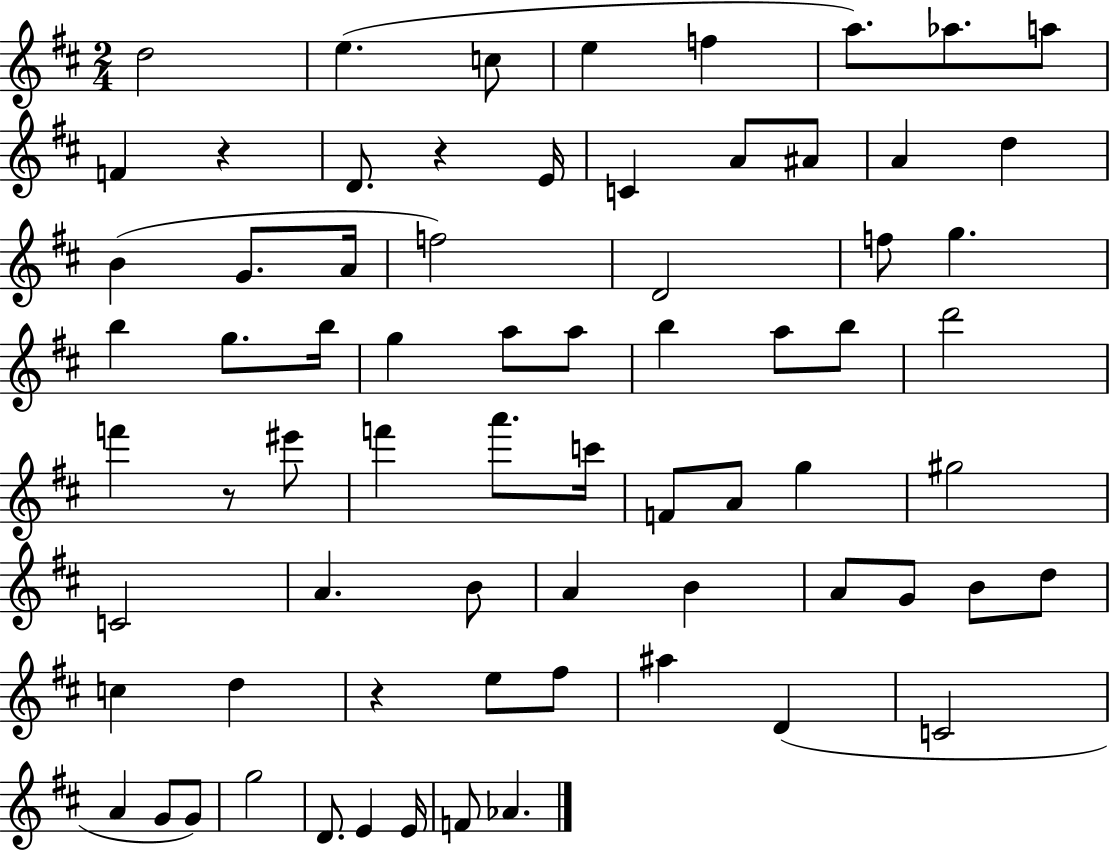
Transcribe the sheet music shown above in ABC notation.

X:1
T:
M:2/4
L:1/8
K:D
d4 | (e3 =c | e2 =f2 | a3/2) _a3/2 =a |
=F2 z2 | D3/2 z2 E/2 | =C2 A ^A | A2 d2 |
(B2 G3/2 A/2 | =f4) | D4 | =f g3 |
b2 g3/2 b/2 | g2 a a | b2 a b | d'4 |
=f'2 z ^e' | =f'2 a'3/2 =c'/2 | =F A g2 | ^g4 |
=C4 | A3 B | A2 B2 | A G B d |
=c2 d2 | z2 e f | ^a2 (D2 | =C4 |
A2 G G) | g4 | D3/2 E2 E/2 | =F _A3 |]